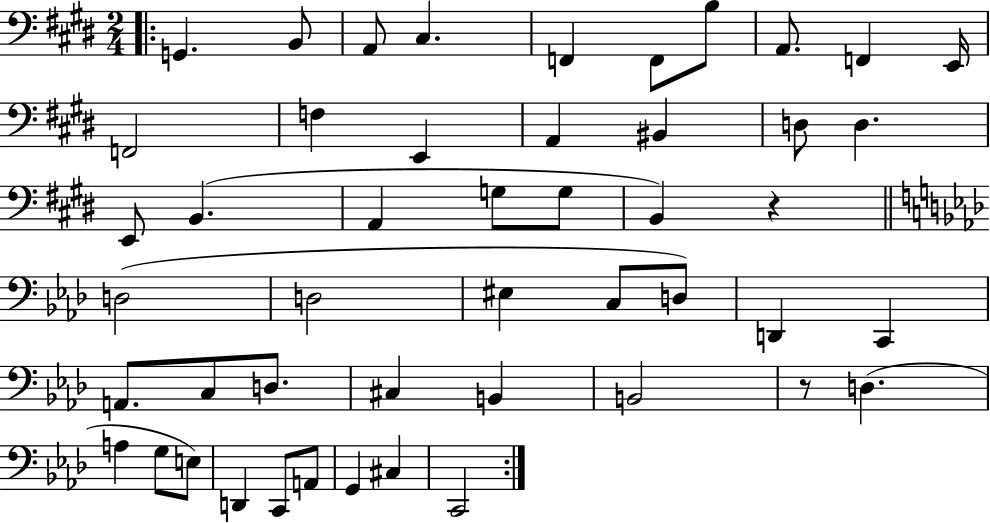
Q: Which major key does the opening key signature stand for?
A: E major